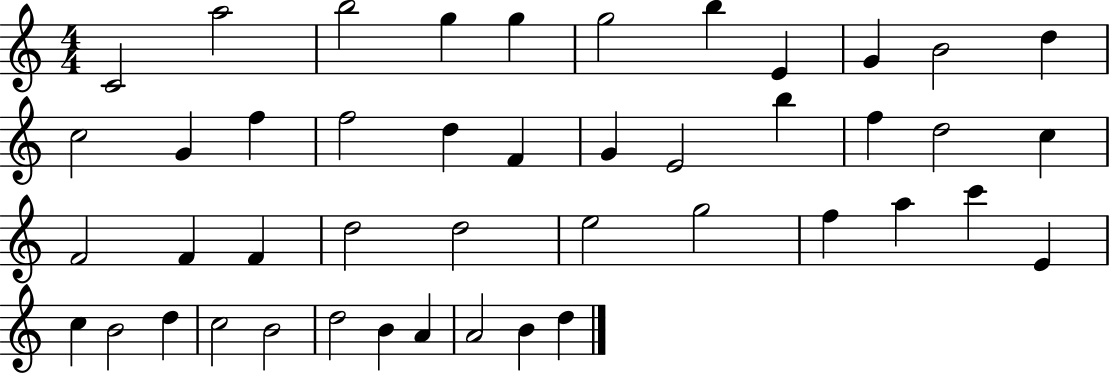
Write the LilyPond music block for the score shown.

{
  \clef treble
  \numericTimeSignature
  \time 4/4
  \key c \major
  c'2 a''2 | b''2 g''4 g''4 | g''2 b''4 e'4 | g'4 b'2 d''4 | \break c''2 g'4 f''4 | f''2 d''4 f'4 | g'4 e'2 b''4 | f''4 d''2 c''4 | \break f'2 f'4 f'4 | d''2 d''2 | e''2 g''2 | f''4 a''4 c'''4 e'4 | \break c''4 b'2 d''4 | c''2 b'2 | d''2 b'4 a'4 | a'2 b'4 d''4 | \break \bar "|."
}